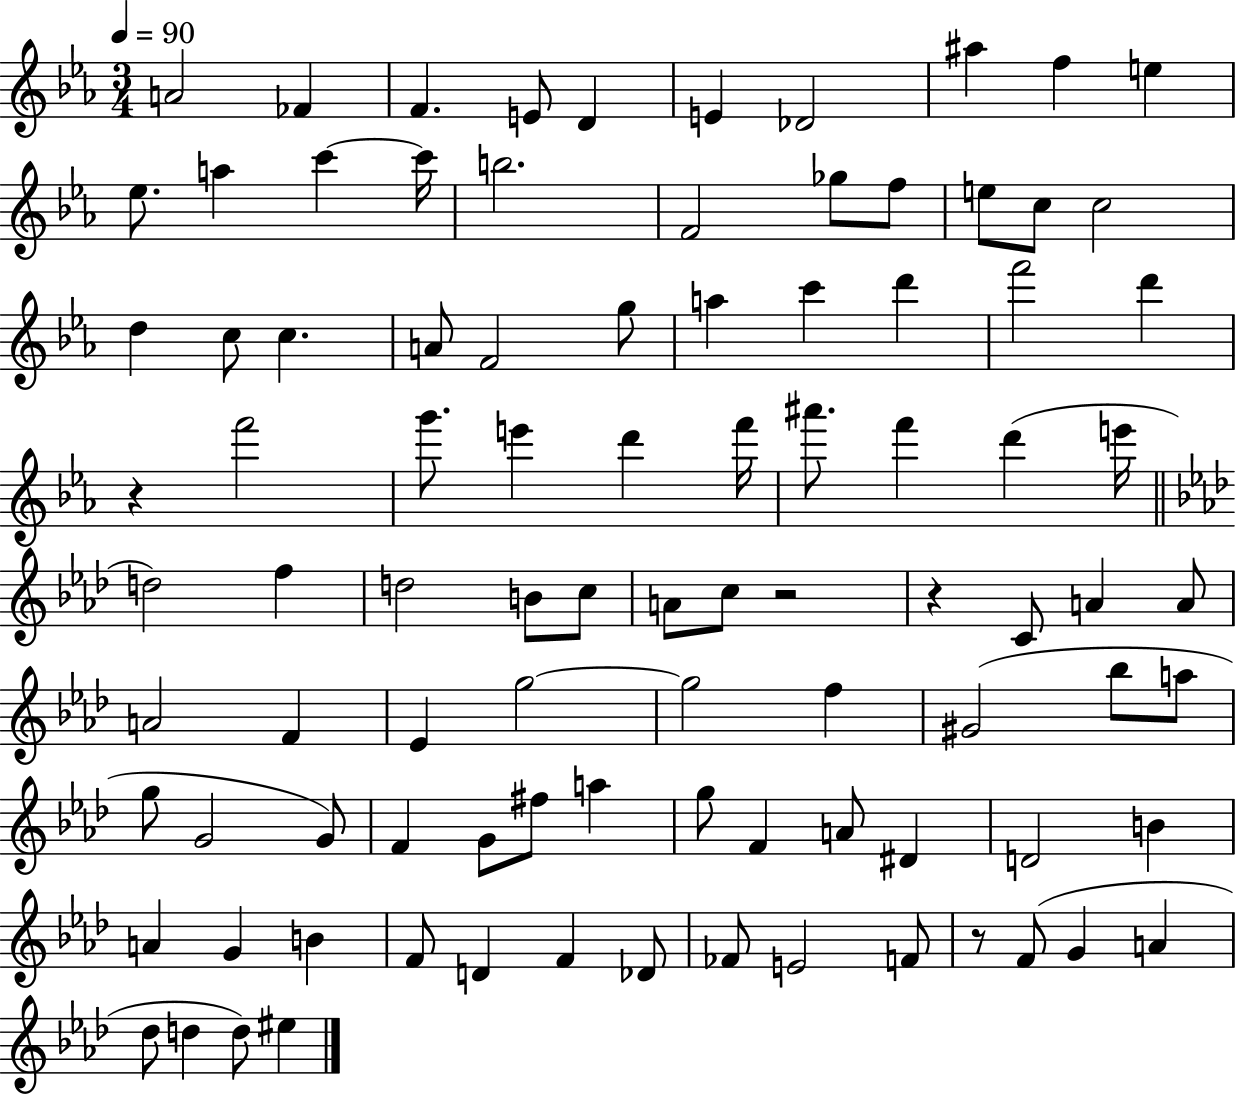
A4/h Fb4/q F4/q. E4/e D4/q E4/q Db4/h A#5/q F5/q E5/q Eb5/e. A5/q C6/q C6/s B5/h. F4/h Gb5/e F5/e E5/e C5/e C5/h D5/q C5/e C5/q. A4/e F4/h G5/e A5/q C6/q D6/q F6/h D6/q R/q F6/h G6/e. E6/q D6/q F6/s A#6/e. F6/q D6/q E6/s D5/h F5/q D5/h B4/e C5/e A4/e C5/e R/h R/q C4/e A4/q A4/e A4/h F4/q Eb4/q G5/h G5/h F5/q G#4/h Bb5/e A5/e G5/e G4/h G4/e F4/q G4/e F#5/e A5/q G5/e F4/q A4/e D#4/q D4/h B4/q A4/q G4/q B4/q F4/e D4/q F4/q Db4/e Fb4/e E4/h F4/e R/e F4/e G4/q A4/q Db5/e D5/q D5/e E#5/q